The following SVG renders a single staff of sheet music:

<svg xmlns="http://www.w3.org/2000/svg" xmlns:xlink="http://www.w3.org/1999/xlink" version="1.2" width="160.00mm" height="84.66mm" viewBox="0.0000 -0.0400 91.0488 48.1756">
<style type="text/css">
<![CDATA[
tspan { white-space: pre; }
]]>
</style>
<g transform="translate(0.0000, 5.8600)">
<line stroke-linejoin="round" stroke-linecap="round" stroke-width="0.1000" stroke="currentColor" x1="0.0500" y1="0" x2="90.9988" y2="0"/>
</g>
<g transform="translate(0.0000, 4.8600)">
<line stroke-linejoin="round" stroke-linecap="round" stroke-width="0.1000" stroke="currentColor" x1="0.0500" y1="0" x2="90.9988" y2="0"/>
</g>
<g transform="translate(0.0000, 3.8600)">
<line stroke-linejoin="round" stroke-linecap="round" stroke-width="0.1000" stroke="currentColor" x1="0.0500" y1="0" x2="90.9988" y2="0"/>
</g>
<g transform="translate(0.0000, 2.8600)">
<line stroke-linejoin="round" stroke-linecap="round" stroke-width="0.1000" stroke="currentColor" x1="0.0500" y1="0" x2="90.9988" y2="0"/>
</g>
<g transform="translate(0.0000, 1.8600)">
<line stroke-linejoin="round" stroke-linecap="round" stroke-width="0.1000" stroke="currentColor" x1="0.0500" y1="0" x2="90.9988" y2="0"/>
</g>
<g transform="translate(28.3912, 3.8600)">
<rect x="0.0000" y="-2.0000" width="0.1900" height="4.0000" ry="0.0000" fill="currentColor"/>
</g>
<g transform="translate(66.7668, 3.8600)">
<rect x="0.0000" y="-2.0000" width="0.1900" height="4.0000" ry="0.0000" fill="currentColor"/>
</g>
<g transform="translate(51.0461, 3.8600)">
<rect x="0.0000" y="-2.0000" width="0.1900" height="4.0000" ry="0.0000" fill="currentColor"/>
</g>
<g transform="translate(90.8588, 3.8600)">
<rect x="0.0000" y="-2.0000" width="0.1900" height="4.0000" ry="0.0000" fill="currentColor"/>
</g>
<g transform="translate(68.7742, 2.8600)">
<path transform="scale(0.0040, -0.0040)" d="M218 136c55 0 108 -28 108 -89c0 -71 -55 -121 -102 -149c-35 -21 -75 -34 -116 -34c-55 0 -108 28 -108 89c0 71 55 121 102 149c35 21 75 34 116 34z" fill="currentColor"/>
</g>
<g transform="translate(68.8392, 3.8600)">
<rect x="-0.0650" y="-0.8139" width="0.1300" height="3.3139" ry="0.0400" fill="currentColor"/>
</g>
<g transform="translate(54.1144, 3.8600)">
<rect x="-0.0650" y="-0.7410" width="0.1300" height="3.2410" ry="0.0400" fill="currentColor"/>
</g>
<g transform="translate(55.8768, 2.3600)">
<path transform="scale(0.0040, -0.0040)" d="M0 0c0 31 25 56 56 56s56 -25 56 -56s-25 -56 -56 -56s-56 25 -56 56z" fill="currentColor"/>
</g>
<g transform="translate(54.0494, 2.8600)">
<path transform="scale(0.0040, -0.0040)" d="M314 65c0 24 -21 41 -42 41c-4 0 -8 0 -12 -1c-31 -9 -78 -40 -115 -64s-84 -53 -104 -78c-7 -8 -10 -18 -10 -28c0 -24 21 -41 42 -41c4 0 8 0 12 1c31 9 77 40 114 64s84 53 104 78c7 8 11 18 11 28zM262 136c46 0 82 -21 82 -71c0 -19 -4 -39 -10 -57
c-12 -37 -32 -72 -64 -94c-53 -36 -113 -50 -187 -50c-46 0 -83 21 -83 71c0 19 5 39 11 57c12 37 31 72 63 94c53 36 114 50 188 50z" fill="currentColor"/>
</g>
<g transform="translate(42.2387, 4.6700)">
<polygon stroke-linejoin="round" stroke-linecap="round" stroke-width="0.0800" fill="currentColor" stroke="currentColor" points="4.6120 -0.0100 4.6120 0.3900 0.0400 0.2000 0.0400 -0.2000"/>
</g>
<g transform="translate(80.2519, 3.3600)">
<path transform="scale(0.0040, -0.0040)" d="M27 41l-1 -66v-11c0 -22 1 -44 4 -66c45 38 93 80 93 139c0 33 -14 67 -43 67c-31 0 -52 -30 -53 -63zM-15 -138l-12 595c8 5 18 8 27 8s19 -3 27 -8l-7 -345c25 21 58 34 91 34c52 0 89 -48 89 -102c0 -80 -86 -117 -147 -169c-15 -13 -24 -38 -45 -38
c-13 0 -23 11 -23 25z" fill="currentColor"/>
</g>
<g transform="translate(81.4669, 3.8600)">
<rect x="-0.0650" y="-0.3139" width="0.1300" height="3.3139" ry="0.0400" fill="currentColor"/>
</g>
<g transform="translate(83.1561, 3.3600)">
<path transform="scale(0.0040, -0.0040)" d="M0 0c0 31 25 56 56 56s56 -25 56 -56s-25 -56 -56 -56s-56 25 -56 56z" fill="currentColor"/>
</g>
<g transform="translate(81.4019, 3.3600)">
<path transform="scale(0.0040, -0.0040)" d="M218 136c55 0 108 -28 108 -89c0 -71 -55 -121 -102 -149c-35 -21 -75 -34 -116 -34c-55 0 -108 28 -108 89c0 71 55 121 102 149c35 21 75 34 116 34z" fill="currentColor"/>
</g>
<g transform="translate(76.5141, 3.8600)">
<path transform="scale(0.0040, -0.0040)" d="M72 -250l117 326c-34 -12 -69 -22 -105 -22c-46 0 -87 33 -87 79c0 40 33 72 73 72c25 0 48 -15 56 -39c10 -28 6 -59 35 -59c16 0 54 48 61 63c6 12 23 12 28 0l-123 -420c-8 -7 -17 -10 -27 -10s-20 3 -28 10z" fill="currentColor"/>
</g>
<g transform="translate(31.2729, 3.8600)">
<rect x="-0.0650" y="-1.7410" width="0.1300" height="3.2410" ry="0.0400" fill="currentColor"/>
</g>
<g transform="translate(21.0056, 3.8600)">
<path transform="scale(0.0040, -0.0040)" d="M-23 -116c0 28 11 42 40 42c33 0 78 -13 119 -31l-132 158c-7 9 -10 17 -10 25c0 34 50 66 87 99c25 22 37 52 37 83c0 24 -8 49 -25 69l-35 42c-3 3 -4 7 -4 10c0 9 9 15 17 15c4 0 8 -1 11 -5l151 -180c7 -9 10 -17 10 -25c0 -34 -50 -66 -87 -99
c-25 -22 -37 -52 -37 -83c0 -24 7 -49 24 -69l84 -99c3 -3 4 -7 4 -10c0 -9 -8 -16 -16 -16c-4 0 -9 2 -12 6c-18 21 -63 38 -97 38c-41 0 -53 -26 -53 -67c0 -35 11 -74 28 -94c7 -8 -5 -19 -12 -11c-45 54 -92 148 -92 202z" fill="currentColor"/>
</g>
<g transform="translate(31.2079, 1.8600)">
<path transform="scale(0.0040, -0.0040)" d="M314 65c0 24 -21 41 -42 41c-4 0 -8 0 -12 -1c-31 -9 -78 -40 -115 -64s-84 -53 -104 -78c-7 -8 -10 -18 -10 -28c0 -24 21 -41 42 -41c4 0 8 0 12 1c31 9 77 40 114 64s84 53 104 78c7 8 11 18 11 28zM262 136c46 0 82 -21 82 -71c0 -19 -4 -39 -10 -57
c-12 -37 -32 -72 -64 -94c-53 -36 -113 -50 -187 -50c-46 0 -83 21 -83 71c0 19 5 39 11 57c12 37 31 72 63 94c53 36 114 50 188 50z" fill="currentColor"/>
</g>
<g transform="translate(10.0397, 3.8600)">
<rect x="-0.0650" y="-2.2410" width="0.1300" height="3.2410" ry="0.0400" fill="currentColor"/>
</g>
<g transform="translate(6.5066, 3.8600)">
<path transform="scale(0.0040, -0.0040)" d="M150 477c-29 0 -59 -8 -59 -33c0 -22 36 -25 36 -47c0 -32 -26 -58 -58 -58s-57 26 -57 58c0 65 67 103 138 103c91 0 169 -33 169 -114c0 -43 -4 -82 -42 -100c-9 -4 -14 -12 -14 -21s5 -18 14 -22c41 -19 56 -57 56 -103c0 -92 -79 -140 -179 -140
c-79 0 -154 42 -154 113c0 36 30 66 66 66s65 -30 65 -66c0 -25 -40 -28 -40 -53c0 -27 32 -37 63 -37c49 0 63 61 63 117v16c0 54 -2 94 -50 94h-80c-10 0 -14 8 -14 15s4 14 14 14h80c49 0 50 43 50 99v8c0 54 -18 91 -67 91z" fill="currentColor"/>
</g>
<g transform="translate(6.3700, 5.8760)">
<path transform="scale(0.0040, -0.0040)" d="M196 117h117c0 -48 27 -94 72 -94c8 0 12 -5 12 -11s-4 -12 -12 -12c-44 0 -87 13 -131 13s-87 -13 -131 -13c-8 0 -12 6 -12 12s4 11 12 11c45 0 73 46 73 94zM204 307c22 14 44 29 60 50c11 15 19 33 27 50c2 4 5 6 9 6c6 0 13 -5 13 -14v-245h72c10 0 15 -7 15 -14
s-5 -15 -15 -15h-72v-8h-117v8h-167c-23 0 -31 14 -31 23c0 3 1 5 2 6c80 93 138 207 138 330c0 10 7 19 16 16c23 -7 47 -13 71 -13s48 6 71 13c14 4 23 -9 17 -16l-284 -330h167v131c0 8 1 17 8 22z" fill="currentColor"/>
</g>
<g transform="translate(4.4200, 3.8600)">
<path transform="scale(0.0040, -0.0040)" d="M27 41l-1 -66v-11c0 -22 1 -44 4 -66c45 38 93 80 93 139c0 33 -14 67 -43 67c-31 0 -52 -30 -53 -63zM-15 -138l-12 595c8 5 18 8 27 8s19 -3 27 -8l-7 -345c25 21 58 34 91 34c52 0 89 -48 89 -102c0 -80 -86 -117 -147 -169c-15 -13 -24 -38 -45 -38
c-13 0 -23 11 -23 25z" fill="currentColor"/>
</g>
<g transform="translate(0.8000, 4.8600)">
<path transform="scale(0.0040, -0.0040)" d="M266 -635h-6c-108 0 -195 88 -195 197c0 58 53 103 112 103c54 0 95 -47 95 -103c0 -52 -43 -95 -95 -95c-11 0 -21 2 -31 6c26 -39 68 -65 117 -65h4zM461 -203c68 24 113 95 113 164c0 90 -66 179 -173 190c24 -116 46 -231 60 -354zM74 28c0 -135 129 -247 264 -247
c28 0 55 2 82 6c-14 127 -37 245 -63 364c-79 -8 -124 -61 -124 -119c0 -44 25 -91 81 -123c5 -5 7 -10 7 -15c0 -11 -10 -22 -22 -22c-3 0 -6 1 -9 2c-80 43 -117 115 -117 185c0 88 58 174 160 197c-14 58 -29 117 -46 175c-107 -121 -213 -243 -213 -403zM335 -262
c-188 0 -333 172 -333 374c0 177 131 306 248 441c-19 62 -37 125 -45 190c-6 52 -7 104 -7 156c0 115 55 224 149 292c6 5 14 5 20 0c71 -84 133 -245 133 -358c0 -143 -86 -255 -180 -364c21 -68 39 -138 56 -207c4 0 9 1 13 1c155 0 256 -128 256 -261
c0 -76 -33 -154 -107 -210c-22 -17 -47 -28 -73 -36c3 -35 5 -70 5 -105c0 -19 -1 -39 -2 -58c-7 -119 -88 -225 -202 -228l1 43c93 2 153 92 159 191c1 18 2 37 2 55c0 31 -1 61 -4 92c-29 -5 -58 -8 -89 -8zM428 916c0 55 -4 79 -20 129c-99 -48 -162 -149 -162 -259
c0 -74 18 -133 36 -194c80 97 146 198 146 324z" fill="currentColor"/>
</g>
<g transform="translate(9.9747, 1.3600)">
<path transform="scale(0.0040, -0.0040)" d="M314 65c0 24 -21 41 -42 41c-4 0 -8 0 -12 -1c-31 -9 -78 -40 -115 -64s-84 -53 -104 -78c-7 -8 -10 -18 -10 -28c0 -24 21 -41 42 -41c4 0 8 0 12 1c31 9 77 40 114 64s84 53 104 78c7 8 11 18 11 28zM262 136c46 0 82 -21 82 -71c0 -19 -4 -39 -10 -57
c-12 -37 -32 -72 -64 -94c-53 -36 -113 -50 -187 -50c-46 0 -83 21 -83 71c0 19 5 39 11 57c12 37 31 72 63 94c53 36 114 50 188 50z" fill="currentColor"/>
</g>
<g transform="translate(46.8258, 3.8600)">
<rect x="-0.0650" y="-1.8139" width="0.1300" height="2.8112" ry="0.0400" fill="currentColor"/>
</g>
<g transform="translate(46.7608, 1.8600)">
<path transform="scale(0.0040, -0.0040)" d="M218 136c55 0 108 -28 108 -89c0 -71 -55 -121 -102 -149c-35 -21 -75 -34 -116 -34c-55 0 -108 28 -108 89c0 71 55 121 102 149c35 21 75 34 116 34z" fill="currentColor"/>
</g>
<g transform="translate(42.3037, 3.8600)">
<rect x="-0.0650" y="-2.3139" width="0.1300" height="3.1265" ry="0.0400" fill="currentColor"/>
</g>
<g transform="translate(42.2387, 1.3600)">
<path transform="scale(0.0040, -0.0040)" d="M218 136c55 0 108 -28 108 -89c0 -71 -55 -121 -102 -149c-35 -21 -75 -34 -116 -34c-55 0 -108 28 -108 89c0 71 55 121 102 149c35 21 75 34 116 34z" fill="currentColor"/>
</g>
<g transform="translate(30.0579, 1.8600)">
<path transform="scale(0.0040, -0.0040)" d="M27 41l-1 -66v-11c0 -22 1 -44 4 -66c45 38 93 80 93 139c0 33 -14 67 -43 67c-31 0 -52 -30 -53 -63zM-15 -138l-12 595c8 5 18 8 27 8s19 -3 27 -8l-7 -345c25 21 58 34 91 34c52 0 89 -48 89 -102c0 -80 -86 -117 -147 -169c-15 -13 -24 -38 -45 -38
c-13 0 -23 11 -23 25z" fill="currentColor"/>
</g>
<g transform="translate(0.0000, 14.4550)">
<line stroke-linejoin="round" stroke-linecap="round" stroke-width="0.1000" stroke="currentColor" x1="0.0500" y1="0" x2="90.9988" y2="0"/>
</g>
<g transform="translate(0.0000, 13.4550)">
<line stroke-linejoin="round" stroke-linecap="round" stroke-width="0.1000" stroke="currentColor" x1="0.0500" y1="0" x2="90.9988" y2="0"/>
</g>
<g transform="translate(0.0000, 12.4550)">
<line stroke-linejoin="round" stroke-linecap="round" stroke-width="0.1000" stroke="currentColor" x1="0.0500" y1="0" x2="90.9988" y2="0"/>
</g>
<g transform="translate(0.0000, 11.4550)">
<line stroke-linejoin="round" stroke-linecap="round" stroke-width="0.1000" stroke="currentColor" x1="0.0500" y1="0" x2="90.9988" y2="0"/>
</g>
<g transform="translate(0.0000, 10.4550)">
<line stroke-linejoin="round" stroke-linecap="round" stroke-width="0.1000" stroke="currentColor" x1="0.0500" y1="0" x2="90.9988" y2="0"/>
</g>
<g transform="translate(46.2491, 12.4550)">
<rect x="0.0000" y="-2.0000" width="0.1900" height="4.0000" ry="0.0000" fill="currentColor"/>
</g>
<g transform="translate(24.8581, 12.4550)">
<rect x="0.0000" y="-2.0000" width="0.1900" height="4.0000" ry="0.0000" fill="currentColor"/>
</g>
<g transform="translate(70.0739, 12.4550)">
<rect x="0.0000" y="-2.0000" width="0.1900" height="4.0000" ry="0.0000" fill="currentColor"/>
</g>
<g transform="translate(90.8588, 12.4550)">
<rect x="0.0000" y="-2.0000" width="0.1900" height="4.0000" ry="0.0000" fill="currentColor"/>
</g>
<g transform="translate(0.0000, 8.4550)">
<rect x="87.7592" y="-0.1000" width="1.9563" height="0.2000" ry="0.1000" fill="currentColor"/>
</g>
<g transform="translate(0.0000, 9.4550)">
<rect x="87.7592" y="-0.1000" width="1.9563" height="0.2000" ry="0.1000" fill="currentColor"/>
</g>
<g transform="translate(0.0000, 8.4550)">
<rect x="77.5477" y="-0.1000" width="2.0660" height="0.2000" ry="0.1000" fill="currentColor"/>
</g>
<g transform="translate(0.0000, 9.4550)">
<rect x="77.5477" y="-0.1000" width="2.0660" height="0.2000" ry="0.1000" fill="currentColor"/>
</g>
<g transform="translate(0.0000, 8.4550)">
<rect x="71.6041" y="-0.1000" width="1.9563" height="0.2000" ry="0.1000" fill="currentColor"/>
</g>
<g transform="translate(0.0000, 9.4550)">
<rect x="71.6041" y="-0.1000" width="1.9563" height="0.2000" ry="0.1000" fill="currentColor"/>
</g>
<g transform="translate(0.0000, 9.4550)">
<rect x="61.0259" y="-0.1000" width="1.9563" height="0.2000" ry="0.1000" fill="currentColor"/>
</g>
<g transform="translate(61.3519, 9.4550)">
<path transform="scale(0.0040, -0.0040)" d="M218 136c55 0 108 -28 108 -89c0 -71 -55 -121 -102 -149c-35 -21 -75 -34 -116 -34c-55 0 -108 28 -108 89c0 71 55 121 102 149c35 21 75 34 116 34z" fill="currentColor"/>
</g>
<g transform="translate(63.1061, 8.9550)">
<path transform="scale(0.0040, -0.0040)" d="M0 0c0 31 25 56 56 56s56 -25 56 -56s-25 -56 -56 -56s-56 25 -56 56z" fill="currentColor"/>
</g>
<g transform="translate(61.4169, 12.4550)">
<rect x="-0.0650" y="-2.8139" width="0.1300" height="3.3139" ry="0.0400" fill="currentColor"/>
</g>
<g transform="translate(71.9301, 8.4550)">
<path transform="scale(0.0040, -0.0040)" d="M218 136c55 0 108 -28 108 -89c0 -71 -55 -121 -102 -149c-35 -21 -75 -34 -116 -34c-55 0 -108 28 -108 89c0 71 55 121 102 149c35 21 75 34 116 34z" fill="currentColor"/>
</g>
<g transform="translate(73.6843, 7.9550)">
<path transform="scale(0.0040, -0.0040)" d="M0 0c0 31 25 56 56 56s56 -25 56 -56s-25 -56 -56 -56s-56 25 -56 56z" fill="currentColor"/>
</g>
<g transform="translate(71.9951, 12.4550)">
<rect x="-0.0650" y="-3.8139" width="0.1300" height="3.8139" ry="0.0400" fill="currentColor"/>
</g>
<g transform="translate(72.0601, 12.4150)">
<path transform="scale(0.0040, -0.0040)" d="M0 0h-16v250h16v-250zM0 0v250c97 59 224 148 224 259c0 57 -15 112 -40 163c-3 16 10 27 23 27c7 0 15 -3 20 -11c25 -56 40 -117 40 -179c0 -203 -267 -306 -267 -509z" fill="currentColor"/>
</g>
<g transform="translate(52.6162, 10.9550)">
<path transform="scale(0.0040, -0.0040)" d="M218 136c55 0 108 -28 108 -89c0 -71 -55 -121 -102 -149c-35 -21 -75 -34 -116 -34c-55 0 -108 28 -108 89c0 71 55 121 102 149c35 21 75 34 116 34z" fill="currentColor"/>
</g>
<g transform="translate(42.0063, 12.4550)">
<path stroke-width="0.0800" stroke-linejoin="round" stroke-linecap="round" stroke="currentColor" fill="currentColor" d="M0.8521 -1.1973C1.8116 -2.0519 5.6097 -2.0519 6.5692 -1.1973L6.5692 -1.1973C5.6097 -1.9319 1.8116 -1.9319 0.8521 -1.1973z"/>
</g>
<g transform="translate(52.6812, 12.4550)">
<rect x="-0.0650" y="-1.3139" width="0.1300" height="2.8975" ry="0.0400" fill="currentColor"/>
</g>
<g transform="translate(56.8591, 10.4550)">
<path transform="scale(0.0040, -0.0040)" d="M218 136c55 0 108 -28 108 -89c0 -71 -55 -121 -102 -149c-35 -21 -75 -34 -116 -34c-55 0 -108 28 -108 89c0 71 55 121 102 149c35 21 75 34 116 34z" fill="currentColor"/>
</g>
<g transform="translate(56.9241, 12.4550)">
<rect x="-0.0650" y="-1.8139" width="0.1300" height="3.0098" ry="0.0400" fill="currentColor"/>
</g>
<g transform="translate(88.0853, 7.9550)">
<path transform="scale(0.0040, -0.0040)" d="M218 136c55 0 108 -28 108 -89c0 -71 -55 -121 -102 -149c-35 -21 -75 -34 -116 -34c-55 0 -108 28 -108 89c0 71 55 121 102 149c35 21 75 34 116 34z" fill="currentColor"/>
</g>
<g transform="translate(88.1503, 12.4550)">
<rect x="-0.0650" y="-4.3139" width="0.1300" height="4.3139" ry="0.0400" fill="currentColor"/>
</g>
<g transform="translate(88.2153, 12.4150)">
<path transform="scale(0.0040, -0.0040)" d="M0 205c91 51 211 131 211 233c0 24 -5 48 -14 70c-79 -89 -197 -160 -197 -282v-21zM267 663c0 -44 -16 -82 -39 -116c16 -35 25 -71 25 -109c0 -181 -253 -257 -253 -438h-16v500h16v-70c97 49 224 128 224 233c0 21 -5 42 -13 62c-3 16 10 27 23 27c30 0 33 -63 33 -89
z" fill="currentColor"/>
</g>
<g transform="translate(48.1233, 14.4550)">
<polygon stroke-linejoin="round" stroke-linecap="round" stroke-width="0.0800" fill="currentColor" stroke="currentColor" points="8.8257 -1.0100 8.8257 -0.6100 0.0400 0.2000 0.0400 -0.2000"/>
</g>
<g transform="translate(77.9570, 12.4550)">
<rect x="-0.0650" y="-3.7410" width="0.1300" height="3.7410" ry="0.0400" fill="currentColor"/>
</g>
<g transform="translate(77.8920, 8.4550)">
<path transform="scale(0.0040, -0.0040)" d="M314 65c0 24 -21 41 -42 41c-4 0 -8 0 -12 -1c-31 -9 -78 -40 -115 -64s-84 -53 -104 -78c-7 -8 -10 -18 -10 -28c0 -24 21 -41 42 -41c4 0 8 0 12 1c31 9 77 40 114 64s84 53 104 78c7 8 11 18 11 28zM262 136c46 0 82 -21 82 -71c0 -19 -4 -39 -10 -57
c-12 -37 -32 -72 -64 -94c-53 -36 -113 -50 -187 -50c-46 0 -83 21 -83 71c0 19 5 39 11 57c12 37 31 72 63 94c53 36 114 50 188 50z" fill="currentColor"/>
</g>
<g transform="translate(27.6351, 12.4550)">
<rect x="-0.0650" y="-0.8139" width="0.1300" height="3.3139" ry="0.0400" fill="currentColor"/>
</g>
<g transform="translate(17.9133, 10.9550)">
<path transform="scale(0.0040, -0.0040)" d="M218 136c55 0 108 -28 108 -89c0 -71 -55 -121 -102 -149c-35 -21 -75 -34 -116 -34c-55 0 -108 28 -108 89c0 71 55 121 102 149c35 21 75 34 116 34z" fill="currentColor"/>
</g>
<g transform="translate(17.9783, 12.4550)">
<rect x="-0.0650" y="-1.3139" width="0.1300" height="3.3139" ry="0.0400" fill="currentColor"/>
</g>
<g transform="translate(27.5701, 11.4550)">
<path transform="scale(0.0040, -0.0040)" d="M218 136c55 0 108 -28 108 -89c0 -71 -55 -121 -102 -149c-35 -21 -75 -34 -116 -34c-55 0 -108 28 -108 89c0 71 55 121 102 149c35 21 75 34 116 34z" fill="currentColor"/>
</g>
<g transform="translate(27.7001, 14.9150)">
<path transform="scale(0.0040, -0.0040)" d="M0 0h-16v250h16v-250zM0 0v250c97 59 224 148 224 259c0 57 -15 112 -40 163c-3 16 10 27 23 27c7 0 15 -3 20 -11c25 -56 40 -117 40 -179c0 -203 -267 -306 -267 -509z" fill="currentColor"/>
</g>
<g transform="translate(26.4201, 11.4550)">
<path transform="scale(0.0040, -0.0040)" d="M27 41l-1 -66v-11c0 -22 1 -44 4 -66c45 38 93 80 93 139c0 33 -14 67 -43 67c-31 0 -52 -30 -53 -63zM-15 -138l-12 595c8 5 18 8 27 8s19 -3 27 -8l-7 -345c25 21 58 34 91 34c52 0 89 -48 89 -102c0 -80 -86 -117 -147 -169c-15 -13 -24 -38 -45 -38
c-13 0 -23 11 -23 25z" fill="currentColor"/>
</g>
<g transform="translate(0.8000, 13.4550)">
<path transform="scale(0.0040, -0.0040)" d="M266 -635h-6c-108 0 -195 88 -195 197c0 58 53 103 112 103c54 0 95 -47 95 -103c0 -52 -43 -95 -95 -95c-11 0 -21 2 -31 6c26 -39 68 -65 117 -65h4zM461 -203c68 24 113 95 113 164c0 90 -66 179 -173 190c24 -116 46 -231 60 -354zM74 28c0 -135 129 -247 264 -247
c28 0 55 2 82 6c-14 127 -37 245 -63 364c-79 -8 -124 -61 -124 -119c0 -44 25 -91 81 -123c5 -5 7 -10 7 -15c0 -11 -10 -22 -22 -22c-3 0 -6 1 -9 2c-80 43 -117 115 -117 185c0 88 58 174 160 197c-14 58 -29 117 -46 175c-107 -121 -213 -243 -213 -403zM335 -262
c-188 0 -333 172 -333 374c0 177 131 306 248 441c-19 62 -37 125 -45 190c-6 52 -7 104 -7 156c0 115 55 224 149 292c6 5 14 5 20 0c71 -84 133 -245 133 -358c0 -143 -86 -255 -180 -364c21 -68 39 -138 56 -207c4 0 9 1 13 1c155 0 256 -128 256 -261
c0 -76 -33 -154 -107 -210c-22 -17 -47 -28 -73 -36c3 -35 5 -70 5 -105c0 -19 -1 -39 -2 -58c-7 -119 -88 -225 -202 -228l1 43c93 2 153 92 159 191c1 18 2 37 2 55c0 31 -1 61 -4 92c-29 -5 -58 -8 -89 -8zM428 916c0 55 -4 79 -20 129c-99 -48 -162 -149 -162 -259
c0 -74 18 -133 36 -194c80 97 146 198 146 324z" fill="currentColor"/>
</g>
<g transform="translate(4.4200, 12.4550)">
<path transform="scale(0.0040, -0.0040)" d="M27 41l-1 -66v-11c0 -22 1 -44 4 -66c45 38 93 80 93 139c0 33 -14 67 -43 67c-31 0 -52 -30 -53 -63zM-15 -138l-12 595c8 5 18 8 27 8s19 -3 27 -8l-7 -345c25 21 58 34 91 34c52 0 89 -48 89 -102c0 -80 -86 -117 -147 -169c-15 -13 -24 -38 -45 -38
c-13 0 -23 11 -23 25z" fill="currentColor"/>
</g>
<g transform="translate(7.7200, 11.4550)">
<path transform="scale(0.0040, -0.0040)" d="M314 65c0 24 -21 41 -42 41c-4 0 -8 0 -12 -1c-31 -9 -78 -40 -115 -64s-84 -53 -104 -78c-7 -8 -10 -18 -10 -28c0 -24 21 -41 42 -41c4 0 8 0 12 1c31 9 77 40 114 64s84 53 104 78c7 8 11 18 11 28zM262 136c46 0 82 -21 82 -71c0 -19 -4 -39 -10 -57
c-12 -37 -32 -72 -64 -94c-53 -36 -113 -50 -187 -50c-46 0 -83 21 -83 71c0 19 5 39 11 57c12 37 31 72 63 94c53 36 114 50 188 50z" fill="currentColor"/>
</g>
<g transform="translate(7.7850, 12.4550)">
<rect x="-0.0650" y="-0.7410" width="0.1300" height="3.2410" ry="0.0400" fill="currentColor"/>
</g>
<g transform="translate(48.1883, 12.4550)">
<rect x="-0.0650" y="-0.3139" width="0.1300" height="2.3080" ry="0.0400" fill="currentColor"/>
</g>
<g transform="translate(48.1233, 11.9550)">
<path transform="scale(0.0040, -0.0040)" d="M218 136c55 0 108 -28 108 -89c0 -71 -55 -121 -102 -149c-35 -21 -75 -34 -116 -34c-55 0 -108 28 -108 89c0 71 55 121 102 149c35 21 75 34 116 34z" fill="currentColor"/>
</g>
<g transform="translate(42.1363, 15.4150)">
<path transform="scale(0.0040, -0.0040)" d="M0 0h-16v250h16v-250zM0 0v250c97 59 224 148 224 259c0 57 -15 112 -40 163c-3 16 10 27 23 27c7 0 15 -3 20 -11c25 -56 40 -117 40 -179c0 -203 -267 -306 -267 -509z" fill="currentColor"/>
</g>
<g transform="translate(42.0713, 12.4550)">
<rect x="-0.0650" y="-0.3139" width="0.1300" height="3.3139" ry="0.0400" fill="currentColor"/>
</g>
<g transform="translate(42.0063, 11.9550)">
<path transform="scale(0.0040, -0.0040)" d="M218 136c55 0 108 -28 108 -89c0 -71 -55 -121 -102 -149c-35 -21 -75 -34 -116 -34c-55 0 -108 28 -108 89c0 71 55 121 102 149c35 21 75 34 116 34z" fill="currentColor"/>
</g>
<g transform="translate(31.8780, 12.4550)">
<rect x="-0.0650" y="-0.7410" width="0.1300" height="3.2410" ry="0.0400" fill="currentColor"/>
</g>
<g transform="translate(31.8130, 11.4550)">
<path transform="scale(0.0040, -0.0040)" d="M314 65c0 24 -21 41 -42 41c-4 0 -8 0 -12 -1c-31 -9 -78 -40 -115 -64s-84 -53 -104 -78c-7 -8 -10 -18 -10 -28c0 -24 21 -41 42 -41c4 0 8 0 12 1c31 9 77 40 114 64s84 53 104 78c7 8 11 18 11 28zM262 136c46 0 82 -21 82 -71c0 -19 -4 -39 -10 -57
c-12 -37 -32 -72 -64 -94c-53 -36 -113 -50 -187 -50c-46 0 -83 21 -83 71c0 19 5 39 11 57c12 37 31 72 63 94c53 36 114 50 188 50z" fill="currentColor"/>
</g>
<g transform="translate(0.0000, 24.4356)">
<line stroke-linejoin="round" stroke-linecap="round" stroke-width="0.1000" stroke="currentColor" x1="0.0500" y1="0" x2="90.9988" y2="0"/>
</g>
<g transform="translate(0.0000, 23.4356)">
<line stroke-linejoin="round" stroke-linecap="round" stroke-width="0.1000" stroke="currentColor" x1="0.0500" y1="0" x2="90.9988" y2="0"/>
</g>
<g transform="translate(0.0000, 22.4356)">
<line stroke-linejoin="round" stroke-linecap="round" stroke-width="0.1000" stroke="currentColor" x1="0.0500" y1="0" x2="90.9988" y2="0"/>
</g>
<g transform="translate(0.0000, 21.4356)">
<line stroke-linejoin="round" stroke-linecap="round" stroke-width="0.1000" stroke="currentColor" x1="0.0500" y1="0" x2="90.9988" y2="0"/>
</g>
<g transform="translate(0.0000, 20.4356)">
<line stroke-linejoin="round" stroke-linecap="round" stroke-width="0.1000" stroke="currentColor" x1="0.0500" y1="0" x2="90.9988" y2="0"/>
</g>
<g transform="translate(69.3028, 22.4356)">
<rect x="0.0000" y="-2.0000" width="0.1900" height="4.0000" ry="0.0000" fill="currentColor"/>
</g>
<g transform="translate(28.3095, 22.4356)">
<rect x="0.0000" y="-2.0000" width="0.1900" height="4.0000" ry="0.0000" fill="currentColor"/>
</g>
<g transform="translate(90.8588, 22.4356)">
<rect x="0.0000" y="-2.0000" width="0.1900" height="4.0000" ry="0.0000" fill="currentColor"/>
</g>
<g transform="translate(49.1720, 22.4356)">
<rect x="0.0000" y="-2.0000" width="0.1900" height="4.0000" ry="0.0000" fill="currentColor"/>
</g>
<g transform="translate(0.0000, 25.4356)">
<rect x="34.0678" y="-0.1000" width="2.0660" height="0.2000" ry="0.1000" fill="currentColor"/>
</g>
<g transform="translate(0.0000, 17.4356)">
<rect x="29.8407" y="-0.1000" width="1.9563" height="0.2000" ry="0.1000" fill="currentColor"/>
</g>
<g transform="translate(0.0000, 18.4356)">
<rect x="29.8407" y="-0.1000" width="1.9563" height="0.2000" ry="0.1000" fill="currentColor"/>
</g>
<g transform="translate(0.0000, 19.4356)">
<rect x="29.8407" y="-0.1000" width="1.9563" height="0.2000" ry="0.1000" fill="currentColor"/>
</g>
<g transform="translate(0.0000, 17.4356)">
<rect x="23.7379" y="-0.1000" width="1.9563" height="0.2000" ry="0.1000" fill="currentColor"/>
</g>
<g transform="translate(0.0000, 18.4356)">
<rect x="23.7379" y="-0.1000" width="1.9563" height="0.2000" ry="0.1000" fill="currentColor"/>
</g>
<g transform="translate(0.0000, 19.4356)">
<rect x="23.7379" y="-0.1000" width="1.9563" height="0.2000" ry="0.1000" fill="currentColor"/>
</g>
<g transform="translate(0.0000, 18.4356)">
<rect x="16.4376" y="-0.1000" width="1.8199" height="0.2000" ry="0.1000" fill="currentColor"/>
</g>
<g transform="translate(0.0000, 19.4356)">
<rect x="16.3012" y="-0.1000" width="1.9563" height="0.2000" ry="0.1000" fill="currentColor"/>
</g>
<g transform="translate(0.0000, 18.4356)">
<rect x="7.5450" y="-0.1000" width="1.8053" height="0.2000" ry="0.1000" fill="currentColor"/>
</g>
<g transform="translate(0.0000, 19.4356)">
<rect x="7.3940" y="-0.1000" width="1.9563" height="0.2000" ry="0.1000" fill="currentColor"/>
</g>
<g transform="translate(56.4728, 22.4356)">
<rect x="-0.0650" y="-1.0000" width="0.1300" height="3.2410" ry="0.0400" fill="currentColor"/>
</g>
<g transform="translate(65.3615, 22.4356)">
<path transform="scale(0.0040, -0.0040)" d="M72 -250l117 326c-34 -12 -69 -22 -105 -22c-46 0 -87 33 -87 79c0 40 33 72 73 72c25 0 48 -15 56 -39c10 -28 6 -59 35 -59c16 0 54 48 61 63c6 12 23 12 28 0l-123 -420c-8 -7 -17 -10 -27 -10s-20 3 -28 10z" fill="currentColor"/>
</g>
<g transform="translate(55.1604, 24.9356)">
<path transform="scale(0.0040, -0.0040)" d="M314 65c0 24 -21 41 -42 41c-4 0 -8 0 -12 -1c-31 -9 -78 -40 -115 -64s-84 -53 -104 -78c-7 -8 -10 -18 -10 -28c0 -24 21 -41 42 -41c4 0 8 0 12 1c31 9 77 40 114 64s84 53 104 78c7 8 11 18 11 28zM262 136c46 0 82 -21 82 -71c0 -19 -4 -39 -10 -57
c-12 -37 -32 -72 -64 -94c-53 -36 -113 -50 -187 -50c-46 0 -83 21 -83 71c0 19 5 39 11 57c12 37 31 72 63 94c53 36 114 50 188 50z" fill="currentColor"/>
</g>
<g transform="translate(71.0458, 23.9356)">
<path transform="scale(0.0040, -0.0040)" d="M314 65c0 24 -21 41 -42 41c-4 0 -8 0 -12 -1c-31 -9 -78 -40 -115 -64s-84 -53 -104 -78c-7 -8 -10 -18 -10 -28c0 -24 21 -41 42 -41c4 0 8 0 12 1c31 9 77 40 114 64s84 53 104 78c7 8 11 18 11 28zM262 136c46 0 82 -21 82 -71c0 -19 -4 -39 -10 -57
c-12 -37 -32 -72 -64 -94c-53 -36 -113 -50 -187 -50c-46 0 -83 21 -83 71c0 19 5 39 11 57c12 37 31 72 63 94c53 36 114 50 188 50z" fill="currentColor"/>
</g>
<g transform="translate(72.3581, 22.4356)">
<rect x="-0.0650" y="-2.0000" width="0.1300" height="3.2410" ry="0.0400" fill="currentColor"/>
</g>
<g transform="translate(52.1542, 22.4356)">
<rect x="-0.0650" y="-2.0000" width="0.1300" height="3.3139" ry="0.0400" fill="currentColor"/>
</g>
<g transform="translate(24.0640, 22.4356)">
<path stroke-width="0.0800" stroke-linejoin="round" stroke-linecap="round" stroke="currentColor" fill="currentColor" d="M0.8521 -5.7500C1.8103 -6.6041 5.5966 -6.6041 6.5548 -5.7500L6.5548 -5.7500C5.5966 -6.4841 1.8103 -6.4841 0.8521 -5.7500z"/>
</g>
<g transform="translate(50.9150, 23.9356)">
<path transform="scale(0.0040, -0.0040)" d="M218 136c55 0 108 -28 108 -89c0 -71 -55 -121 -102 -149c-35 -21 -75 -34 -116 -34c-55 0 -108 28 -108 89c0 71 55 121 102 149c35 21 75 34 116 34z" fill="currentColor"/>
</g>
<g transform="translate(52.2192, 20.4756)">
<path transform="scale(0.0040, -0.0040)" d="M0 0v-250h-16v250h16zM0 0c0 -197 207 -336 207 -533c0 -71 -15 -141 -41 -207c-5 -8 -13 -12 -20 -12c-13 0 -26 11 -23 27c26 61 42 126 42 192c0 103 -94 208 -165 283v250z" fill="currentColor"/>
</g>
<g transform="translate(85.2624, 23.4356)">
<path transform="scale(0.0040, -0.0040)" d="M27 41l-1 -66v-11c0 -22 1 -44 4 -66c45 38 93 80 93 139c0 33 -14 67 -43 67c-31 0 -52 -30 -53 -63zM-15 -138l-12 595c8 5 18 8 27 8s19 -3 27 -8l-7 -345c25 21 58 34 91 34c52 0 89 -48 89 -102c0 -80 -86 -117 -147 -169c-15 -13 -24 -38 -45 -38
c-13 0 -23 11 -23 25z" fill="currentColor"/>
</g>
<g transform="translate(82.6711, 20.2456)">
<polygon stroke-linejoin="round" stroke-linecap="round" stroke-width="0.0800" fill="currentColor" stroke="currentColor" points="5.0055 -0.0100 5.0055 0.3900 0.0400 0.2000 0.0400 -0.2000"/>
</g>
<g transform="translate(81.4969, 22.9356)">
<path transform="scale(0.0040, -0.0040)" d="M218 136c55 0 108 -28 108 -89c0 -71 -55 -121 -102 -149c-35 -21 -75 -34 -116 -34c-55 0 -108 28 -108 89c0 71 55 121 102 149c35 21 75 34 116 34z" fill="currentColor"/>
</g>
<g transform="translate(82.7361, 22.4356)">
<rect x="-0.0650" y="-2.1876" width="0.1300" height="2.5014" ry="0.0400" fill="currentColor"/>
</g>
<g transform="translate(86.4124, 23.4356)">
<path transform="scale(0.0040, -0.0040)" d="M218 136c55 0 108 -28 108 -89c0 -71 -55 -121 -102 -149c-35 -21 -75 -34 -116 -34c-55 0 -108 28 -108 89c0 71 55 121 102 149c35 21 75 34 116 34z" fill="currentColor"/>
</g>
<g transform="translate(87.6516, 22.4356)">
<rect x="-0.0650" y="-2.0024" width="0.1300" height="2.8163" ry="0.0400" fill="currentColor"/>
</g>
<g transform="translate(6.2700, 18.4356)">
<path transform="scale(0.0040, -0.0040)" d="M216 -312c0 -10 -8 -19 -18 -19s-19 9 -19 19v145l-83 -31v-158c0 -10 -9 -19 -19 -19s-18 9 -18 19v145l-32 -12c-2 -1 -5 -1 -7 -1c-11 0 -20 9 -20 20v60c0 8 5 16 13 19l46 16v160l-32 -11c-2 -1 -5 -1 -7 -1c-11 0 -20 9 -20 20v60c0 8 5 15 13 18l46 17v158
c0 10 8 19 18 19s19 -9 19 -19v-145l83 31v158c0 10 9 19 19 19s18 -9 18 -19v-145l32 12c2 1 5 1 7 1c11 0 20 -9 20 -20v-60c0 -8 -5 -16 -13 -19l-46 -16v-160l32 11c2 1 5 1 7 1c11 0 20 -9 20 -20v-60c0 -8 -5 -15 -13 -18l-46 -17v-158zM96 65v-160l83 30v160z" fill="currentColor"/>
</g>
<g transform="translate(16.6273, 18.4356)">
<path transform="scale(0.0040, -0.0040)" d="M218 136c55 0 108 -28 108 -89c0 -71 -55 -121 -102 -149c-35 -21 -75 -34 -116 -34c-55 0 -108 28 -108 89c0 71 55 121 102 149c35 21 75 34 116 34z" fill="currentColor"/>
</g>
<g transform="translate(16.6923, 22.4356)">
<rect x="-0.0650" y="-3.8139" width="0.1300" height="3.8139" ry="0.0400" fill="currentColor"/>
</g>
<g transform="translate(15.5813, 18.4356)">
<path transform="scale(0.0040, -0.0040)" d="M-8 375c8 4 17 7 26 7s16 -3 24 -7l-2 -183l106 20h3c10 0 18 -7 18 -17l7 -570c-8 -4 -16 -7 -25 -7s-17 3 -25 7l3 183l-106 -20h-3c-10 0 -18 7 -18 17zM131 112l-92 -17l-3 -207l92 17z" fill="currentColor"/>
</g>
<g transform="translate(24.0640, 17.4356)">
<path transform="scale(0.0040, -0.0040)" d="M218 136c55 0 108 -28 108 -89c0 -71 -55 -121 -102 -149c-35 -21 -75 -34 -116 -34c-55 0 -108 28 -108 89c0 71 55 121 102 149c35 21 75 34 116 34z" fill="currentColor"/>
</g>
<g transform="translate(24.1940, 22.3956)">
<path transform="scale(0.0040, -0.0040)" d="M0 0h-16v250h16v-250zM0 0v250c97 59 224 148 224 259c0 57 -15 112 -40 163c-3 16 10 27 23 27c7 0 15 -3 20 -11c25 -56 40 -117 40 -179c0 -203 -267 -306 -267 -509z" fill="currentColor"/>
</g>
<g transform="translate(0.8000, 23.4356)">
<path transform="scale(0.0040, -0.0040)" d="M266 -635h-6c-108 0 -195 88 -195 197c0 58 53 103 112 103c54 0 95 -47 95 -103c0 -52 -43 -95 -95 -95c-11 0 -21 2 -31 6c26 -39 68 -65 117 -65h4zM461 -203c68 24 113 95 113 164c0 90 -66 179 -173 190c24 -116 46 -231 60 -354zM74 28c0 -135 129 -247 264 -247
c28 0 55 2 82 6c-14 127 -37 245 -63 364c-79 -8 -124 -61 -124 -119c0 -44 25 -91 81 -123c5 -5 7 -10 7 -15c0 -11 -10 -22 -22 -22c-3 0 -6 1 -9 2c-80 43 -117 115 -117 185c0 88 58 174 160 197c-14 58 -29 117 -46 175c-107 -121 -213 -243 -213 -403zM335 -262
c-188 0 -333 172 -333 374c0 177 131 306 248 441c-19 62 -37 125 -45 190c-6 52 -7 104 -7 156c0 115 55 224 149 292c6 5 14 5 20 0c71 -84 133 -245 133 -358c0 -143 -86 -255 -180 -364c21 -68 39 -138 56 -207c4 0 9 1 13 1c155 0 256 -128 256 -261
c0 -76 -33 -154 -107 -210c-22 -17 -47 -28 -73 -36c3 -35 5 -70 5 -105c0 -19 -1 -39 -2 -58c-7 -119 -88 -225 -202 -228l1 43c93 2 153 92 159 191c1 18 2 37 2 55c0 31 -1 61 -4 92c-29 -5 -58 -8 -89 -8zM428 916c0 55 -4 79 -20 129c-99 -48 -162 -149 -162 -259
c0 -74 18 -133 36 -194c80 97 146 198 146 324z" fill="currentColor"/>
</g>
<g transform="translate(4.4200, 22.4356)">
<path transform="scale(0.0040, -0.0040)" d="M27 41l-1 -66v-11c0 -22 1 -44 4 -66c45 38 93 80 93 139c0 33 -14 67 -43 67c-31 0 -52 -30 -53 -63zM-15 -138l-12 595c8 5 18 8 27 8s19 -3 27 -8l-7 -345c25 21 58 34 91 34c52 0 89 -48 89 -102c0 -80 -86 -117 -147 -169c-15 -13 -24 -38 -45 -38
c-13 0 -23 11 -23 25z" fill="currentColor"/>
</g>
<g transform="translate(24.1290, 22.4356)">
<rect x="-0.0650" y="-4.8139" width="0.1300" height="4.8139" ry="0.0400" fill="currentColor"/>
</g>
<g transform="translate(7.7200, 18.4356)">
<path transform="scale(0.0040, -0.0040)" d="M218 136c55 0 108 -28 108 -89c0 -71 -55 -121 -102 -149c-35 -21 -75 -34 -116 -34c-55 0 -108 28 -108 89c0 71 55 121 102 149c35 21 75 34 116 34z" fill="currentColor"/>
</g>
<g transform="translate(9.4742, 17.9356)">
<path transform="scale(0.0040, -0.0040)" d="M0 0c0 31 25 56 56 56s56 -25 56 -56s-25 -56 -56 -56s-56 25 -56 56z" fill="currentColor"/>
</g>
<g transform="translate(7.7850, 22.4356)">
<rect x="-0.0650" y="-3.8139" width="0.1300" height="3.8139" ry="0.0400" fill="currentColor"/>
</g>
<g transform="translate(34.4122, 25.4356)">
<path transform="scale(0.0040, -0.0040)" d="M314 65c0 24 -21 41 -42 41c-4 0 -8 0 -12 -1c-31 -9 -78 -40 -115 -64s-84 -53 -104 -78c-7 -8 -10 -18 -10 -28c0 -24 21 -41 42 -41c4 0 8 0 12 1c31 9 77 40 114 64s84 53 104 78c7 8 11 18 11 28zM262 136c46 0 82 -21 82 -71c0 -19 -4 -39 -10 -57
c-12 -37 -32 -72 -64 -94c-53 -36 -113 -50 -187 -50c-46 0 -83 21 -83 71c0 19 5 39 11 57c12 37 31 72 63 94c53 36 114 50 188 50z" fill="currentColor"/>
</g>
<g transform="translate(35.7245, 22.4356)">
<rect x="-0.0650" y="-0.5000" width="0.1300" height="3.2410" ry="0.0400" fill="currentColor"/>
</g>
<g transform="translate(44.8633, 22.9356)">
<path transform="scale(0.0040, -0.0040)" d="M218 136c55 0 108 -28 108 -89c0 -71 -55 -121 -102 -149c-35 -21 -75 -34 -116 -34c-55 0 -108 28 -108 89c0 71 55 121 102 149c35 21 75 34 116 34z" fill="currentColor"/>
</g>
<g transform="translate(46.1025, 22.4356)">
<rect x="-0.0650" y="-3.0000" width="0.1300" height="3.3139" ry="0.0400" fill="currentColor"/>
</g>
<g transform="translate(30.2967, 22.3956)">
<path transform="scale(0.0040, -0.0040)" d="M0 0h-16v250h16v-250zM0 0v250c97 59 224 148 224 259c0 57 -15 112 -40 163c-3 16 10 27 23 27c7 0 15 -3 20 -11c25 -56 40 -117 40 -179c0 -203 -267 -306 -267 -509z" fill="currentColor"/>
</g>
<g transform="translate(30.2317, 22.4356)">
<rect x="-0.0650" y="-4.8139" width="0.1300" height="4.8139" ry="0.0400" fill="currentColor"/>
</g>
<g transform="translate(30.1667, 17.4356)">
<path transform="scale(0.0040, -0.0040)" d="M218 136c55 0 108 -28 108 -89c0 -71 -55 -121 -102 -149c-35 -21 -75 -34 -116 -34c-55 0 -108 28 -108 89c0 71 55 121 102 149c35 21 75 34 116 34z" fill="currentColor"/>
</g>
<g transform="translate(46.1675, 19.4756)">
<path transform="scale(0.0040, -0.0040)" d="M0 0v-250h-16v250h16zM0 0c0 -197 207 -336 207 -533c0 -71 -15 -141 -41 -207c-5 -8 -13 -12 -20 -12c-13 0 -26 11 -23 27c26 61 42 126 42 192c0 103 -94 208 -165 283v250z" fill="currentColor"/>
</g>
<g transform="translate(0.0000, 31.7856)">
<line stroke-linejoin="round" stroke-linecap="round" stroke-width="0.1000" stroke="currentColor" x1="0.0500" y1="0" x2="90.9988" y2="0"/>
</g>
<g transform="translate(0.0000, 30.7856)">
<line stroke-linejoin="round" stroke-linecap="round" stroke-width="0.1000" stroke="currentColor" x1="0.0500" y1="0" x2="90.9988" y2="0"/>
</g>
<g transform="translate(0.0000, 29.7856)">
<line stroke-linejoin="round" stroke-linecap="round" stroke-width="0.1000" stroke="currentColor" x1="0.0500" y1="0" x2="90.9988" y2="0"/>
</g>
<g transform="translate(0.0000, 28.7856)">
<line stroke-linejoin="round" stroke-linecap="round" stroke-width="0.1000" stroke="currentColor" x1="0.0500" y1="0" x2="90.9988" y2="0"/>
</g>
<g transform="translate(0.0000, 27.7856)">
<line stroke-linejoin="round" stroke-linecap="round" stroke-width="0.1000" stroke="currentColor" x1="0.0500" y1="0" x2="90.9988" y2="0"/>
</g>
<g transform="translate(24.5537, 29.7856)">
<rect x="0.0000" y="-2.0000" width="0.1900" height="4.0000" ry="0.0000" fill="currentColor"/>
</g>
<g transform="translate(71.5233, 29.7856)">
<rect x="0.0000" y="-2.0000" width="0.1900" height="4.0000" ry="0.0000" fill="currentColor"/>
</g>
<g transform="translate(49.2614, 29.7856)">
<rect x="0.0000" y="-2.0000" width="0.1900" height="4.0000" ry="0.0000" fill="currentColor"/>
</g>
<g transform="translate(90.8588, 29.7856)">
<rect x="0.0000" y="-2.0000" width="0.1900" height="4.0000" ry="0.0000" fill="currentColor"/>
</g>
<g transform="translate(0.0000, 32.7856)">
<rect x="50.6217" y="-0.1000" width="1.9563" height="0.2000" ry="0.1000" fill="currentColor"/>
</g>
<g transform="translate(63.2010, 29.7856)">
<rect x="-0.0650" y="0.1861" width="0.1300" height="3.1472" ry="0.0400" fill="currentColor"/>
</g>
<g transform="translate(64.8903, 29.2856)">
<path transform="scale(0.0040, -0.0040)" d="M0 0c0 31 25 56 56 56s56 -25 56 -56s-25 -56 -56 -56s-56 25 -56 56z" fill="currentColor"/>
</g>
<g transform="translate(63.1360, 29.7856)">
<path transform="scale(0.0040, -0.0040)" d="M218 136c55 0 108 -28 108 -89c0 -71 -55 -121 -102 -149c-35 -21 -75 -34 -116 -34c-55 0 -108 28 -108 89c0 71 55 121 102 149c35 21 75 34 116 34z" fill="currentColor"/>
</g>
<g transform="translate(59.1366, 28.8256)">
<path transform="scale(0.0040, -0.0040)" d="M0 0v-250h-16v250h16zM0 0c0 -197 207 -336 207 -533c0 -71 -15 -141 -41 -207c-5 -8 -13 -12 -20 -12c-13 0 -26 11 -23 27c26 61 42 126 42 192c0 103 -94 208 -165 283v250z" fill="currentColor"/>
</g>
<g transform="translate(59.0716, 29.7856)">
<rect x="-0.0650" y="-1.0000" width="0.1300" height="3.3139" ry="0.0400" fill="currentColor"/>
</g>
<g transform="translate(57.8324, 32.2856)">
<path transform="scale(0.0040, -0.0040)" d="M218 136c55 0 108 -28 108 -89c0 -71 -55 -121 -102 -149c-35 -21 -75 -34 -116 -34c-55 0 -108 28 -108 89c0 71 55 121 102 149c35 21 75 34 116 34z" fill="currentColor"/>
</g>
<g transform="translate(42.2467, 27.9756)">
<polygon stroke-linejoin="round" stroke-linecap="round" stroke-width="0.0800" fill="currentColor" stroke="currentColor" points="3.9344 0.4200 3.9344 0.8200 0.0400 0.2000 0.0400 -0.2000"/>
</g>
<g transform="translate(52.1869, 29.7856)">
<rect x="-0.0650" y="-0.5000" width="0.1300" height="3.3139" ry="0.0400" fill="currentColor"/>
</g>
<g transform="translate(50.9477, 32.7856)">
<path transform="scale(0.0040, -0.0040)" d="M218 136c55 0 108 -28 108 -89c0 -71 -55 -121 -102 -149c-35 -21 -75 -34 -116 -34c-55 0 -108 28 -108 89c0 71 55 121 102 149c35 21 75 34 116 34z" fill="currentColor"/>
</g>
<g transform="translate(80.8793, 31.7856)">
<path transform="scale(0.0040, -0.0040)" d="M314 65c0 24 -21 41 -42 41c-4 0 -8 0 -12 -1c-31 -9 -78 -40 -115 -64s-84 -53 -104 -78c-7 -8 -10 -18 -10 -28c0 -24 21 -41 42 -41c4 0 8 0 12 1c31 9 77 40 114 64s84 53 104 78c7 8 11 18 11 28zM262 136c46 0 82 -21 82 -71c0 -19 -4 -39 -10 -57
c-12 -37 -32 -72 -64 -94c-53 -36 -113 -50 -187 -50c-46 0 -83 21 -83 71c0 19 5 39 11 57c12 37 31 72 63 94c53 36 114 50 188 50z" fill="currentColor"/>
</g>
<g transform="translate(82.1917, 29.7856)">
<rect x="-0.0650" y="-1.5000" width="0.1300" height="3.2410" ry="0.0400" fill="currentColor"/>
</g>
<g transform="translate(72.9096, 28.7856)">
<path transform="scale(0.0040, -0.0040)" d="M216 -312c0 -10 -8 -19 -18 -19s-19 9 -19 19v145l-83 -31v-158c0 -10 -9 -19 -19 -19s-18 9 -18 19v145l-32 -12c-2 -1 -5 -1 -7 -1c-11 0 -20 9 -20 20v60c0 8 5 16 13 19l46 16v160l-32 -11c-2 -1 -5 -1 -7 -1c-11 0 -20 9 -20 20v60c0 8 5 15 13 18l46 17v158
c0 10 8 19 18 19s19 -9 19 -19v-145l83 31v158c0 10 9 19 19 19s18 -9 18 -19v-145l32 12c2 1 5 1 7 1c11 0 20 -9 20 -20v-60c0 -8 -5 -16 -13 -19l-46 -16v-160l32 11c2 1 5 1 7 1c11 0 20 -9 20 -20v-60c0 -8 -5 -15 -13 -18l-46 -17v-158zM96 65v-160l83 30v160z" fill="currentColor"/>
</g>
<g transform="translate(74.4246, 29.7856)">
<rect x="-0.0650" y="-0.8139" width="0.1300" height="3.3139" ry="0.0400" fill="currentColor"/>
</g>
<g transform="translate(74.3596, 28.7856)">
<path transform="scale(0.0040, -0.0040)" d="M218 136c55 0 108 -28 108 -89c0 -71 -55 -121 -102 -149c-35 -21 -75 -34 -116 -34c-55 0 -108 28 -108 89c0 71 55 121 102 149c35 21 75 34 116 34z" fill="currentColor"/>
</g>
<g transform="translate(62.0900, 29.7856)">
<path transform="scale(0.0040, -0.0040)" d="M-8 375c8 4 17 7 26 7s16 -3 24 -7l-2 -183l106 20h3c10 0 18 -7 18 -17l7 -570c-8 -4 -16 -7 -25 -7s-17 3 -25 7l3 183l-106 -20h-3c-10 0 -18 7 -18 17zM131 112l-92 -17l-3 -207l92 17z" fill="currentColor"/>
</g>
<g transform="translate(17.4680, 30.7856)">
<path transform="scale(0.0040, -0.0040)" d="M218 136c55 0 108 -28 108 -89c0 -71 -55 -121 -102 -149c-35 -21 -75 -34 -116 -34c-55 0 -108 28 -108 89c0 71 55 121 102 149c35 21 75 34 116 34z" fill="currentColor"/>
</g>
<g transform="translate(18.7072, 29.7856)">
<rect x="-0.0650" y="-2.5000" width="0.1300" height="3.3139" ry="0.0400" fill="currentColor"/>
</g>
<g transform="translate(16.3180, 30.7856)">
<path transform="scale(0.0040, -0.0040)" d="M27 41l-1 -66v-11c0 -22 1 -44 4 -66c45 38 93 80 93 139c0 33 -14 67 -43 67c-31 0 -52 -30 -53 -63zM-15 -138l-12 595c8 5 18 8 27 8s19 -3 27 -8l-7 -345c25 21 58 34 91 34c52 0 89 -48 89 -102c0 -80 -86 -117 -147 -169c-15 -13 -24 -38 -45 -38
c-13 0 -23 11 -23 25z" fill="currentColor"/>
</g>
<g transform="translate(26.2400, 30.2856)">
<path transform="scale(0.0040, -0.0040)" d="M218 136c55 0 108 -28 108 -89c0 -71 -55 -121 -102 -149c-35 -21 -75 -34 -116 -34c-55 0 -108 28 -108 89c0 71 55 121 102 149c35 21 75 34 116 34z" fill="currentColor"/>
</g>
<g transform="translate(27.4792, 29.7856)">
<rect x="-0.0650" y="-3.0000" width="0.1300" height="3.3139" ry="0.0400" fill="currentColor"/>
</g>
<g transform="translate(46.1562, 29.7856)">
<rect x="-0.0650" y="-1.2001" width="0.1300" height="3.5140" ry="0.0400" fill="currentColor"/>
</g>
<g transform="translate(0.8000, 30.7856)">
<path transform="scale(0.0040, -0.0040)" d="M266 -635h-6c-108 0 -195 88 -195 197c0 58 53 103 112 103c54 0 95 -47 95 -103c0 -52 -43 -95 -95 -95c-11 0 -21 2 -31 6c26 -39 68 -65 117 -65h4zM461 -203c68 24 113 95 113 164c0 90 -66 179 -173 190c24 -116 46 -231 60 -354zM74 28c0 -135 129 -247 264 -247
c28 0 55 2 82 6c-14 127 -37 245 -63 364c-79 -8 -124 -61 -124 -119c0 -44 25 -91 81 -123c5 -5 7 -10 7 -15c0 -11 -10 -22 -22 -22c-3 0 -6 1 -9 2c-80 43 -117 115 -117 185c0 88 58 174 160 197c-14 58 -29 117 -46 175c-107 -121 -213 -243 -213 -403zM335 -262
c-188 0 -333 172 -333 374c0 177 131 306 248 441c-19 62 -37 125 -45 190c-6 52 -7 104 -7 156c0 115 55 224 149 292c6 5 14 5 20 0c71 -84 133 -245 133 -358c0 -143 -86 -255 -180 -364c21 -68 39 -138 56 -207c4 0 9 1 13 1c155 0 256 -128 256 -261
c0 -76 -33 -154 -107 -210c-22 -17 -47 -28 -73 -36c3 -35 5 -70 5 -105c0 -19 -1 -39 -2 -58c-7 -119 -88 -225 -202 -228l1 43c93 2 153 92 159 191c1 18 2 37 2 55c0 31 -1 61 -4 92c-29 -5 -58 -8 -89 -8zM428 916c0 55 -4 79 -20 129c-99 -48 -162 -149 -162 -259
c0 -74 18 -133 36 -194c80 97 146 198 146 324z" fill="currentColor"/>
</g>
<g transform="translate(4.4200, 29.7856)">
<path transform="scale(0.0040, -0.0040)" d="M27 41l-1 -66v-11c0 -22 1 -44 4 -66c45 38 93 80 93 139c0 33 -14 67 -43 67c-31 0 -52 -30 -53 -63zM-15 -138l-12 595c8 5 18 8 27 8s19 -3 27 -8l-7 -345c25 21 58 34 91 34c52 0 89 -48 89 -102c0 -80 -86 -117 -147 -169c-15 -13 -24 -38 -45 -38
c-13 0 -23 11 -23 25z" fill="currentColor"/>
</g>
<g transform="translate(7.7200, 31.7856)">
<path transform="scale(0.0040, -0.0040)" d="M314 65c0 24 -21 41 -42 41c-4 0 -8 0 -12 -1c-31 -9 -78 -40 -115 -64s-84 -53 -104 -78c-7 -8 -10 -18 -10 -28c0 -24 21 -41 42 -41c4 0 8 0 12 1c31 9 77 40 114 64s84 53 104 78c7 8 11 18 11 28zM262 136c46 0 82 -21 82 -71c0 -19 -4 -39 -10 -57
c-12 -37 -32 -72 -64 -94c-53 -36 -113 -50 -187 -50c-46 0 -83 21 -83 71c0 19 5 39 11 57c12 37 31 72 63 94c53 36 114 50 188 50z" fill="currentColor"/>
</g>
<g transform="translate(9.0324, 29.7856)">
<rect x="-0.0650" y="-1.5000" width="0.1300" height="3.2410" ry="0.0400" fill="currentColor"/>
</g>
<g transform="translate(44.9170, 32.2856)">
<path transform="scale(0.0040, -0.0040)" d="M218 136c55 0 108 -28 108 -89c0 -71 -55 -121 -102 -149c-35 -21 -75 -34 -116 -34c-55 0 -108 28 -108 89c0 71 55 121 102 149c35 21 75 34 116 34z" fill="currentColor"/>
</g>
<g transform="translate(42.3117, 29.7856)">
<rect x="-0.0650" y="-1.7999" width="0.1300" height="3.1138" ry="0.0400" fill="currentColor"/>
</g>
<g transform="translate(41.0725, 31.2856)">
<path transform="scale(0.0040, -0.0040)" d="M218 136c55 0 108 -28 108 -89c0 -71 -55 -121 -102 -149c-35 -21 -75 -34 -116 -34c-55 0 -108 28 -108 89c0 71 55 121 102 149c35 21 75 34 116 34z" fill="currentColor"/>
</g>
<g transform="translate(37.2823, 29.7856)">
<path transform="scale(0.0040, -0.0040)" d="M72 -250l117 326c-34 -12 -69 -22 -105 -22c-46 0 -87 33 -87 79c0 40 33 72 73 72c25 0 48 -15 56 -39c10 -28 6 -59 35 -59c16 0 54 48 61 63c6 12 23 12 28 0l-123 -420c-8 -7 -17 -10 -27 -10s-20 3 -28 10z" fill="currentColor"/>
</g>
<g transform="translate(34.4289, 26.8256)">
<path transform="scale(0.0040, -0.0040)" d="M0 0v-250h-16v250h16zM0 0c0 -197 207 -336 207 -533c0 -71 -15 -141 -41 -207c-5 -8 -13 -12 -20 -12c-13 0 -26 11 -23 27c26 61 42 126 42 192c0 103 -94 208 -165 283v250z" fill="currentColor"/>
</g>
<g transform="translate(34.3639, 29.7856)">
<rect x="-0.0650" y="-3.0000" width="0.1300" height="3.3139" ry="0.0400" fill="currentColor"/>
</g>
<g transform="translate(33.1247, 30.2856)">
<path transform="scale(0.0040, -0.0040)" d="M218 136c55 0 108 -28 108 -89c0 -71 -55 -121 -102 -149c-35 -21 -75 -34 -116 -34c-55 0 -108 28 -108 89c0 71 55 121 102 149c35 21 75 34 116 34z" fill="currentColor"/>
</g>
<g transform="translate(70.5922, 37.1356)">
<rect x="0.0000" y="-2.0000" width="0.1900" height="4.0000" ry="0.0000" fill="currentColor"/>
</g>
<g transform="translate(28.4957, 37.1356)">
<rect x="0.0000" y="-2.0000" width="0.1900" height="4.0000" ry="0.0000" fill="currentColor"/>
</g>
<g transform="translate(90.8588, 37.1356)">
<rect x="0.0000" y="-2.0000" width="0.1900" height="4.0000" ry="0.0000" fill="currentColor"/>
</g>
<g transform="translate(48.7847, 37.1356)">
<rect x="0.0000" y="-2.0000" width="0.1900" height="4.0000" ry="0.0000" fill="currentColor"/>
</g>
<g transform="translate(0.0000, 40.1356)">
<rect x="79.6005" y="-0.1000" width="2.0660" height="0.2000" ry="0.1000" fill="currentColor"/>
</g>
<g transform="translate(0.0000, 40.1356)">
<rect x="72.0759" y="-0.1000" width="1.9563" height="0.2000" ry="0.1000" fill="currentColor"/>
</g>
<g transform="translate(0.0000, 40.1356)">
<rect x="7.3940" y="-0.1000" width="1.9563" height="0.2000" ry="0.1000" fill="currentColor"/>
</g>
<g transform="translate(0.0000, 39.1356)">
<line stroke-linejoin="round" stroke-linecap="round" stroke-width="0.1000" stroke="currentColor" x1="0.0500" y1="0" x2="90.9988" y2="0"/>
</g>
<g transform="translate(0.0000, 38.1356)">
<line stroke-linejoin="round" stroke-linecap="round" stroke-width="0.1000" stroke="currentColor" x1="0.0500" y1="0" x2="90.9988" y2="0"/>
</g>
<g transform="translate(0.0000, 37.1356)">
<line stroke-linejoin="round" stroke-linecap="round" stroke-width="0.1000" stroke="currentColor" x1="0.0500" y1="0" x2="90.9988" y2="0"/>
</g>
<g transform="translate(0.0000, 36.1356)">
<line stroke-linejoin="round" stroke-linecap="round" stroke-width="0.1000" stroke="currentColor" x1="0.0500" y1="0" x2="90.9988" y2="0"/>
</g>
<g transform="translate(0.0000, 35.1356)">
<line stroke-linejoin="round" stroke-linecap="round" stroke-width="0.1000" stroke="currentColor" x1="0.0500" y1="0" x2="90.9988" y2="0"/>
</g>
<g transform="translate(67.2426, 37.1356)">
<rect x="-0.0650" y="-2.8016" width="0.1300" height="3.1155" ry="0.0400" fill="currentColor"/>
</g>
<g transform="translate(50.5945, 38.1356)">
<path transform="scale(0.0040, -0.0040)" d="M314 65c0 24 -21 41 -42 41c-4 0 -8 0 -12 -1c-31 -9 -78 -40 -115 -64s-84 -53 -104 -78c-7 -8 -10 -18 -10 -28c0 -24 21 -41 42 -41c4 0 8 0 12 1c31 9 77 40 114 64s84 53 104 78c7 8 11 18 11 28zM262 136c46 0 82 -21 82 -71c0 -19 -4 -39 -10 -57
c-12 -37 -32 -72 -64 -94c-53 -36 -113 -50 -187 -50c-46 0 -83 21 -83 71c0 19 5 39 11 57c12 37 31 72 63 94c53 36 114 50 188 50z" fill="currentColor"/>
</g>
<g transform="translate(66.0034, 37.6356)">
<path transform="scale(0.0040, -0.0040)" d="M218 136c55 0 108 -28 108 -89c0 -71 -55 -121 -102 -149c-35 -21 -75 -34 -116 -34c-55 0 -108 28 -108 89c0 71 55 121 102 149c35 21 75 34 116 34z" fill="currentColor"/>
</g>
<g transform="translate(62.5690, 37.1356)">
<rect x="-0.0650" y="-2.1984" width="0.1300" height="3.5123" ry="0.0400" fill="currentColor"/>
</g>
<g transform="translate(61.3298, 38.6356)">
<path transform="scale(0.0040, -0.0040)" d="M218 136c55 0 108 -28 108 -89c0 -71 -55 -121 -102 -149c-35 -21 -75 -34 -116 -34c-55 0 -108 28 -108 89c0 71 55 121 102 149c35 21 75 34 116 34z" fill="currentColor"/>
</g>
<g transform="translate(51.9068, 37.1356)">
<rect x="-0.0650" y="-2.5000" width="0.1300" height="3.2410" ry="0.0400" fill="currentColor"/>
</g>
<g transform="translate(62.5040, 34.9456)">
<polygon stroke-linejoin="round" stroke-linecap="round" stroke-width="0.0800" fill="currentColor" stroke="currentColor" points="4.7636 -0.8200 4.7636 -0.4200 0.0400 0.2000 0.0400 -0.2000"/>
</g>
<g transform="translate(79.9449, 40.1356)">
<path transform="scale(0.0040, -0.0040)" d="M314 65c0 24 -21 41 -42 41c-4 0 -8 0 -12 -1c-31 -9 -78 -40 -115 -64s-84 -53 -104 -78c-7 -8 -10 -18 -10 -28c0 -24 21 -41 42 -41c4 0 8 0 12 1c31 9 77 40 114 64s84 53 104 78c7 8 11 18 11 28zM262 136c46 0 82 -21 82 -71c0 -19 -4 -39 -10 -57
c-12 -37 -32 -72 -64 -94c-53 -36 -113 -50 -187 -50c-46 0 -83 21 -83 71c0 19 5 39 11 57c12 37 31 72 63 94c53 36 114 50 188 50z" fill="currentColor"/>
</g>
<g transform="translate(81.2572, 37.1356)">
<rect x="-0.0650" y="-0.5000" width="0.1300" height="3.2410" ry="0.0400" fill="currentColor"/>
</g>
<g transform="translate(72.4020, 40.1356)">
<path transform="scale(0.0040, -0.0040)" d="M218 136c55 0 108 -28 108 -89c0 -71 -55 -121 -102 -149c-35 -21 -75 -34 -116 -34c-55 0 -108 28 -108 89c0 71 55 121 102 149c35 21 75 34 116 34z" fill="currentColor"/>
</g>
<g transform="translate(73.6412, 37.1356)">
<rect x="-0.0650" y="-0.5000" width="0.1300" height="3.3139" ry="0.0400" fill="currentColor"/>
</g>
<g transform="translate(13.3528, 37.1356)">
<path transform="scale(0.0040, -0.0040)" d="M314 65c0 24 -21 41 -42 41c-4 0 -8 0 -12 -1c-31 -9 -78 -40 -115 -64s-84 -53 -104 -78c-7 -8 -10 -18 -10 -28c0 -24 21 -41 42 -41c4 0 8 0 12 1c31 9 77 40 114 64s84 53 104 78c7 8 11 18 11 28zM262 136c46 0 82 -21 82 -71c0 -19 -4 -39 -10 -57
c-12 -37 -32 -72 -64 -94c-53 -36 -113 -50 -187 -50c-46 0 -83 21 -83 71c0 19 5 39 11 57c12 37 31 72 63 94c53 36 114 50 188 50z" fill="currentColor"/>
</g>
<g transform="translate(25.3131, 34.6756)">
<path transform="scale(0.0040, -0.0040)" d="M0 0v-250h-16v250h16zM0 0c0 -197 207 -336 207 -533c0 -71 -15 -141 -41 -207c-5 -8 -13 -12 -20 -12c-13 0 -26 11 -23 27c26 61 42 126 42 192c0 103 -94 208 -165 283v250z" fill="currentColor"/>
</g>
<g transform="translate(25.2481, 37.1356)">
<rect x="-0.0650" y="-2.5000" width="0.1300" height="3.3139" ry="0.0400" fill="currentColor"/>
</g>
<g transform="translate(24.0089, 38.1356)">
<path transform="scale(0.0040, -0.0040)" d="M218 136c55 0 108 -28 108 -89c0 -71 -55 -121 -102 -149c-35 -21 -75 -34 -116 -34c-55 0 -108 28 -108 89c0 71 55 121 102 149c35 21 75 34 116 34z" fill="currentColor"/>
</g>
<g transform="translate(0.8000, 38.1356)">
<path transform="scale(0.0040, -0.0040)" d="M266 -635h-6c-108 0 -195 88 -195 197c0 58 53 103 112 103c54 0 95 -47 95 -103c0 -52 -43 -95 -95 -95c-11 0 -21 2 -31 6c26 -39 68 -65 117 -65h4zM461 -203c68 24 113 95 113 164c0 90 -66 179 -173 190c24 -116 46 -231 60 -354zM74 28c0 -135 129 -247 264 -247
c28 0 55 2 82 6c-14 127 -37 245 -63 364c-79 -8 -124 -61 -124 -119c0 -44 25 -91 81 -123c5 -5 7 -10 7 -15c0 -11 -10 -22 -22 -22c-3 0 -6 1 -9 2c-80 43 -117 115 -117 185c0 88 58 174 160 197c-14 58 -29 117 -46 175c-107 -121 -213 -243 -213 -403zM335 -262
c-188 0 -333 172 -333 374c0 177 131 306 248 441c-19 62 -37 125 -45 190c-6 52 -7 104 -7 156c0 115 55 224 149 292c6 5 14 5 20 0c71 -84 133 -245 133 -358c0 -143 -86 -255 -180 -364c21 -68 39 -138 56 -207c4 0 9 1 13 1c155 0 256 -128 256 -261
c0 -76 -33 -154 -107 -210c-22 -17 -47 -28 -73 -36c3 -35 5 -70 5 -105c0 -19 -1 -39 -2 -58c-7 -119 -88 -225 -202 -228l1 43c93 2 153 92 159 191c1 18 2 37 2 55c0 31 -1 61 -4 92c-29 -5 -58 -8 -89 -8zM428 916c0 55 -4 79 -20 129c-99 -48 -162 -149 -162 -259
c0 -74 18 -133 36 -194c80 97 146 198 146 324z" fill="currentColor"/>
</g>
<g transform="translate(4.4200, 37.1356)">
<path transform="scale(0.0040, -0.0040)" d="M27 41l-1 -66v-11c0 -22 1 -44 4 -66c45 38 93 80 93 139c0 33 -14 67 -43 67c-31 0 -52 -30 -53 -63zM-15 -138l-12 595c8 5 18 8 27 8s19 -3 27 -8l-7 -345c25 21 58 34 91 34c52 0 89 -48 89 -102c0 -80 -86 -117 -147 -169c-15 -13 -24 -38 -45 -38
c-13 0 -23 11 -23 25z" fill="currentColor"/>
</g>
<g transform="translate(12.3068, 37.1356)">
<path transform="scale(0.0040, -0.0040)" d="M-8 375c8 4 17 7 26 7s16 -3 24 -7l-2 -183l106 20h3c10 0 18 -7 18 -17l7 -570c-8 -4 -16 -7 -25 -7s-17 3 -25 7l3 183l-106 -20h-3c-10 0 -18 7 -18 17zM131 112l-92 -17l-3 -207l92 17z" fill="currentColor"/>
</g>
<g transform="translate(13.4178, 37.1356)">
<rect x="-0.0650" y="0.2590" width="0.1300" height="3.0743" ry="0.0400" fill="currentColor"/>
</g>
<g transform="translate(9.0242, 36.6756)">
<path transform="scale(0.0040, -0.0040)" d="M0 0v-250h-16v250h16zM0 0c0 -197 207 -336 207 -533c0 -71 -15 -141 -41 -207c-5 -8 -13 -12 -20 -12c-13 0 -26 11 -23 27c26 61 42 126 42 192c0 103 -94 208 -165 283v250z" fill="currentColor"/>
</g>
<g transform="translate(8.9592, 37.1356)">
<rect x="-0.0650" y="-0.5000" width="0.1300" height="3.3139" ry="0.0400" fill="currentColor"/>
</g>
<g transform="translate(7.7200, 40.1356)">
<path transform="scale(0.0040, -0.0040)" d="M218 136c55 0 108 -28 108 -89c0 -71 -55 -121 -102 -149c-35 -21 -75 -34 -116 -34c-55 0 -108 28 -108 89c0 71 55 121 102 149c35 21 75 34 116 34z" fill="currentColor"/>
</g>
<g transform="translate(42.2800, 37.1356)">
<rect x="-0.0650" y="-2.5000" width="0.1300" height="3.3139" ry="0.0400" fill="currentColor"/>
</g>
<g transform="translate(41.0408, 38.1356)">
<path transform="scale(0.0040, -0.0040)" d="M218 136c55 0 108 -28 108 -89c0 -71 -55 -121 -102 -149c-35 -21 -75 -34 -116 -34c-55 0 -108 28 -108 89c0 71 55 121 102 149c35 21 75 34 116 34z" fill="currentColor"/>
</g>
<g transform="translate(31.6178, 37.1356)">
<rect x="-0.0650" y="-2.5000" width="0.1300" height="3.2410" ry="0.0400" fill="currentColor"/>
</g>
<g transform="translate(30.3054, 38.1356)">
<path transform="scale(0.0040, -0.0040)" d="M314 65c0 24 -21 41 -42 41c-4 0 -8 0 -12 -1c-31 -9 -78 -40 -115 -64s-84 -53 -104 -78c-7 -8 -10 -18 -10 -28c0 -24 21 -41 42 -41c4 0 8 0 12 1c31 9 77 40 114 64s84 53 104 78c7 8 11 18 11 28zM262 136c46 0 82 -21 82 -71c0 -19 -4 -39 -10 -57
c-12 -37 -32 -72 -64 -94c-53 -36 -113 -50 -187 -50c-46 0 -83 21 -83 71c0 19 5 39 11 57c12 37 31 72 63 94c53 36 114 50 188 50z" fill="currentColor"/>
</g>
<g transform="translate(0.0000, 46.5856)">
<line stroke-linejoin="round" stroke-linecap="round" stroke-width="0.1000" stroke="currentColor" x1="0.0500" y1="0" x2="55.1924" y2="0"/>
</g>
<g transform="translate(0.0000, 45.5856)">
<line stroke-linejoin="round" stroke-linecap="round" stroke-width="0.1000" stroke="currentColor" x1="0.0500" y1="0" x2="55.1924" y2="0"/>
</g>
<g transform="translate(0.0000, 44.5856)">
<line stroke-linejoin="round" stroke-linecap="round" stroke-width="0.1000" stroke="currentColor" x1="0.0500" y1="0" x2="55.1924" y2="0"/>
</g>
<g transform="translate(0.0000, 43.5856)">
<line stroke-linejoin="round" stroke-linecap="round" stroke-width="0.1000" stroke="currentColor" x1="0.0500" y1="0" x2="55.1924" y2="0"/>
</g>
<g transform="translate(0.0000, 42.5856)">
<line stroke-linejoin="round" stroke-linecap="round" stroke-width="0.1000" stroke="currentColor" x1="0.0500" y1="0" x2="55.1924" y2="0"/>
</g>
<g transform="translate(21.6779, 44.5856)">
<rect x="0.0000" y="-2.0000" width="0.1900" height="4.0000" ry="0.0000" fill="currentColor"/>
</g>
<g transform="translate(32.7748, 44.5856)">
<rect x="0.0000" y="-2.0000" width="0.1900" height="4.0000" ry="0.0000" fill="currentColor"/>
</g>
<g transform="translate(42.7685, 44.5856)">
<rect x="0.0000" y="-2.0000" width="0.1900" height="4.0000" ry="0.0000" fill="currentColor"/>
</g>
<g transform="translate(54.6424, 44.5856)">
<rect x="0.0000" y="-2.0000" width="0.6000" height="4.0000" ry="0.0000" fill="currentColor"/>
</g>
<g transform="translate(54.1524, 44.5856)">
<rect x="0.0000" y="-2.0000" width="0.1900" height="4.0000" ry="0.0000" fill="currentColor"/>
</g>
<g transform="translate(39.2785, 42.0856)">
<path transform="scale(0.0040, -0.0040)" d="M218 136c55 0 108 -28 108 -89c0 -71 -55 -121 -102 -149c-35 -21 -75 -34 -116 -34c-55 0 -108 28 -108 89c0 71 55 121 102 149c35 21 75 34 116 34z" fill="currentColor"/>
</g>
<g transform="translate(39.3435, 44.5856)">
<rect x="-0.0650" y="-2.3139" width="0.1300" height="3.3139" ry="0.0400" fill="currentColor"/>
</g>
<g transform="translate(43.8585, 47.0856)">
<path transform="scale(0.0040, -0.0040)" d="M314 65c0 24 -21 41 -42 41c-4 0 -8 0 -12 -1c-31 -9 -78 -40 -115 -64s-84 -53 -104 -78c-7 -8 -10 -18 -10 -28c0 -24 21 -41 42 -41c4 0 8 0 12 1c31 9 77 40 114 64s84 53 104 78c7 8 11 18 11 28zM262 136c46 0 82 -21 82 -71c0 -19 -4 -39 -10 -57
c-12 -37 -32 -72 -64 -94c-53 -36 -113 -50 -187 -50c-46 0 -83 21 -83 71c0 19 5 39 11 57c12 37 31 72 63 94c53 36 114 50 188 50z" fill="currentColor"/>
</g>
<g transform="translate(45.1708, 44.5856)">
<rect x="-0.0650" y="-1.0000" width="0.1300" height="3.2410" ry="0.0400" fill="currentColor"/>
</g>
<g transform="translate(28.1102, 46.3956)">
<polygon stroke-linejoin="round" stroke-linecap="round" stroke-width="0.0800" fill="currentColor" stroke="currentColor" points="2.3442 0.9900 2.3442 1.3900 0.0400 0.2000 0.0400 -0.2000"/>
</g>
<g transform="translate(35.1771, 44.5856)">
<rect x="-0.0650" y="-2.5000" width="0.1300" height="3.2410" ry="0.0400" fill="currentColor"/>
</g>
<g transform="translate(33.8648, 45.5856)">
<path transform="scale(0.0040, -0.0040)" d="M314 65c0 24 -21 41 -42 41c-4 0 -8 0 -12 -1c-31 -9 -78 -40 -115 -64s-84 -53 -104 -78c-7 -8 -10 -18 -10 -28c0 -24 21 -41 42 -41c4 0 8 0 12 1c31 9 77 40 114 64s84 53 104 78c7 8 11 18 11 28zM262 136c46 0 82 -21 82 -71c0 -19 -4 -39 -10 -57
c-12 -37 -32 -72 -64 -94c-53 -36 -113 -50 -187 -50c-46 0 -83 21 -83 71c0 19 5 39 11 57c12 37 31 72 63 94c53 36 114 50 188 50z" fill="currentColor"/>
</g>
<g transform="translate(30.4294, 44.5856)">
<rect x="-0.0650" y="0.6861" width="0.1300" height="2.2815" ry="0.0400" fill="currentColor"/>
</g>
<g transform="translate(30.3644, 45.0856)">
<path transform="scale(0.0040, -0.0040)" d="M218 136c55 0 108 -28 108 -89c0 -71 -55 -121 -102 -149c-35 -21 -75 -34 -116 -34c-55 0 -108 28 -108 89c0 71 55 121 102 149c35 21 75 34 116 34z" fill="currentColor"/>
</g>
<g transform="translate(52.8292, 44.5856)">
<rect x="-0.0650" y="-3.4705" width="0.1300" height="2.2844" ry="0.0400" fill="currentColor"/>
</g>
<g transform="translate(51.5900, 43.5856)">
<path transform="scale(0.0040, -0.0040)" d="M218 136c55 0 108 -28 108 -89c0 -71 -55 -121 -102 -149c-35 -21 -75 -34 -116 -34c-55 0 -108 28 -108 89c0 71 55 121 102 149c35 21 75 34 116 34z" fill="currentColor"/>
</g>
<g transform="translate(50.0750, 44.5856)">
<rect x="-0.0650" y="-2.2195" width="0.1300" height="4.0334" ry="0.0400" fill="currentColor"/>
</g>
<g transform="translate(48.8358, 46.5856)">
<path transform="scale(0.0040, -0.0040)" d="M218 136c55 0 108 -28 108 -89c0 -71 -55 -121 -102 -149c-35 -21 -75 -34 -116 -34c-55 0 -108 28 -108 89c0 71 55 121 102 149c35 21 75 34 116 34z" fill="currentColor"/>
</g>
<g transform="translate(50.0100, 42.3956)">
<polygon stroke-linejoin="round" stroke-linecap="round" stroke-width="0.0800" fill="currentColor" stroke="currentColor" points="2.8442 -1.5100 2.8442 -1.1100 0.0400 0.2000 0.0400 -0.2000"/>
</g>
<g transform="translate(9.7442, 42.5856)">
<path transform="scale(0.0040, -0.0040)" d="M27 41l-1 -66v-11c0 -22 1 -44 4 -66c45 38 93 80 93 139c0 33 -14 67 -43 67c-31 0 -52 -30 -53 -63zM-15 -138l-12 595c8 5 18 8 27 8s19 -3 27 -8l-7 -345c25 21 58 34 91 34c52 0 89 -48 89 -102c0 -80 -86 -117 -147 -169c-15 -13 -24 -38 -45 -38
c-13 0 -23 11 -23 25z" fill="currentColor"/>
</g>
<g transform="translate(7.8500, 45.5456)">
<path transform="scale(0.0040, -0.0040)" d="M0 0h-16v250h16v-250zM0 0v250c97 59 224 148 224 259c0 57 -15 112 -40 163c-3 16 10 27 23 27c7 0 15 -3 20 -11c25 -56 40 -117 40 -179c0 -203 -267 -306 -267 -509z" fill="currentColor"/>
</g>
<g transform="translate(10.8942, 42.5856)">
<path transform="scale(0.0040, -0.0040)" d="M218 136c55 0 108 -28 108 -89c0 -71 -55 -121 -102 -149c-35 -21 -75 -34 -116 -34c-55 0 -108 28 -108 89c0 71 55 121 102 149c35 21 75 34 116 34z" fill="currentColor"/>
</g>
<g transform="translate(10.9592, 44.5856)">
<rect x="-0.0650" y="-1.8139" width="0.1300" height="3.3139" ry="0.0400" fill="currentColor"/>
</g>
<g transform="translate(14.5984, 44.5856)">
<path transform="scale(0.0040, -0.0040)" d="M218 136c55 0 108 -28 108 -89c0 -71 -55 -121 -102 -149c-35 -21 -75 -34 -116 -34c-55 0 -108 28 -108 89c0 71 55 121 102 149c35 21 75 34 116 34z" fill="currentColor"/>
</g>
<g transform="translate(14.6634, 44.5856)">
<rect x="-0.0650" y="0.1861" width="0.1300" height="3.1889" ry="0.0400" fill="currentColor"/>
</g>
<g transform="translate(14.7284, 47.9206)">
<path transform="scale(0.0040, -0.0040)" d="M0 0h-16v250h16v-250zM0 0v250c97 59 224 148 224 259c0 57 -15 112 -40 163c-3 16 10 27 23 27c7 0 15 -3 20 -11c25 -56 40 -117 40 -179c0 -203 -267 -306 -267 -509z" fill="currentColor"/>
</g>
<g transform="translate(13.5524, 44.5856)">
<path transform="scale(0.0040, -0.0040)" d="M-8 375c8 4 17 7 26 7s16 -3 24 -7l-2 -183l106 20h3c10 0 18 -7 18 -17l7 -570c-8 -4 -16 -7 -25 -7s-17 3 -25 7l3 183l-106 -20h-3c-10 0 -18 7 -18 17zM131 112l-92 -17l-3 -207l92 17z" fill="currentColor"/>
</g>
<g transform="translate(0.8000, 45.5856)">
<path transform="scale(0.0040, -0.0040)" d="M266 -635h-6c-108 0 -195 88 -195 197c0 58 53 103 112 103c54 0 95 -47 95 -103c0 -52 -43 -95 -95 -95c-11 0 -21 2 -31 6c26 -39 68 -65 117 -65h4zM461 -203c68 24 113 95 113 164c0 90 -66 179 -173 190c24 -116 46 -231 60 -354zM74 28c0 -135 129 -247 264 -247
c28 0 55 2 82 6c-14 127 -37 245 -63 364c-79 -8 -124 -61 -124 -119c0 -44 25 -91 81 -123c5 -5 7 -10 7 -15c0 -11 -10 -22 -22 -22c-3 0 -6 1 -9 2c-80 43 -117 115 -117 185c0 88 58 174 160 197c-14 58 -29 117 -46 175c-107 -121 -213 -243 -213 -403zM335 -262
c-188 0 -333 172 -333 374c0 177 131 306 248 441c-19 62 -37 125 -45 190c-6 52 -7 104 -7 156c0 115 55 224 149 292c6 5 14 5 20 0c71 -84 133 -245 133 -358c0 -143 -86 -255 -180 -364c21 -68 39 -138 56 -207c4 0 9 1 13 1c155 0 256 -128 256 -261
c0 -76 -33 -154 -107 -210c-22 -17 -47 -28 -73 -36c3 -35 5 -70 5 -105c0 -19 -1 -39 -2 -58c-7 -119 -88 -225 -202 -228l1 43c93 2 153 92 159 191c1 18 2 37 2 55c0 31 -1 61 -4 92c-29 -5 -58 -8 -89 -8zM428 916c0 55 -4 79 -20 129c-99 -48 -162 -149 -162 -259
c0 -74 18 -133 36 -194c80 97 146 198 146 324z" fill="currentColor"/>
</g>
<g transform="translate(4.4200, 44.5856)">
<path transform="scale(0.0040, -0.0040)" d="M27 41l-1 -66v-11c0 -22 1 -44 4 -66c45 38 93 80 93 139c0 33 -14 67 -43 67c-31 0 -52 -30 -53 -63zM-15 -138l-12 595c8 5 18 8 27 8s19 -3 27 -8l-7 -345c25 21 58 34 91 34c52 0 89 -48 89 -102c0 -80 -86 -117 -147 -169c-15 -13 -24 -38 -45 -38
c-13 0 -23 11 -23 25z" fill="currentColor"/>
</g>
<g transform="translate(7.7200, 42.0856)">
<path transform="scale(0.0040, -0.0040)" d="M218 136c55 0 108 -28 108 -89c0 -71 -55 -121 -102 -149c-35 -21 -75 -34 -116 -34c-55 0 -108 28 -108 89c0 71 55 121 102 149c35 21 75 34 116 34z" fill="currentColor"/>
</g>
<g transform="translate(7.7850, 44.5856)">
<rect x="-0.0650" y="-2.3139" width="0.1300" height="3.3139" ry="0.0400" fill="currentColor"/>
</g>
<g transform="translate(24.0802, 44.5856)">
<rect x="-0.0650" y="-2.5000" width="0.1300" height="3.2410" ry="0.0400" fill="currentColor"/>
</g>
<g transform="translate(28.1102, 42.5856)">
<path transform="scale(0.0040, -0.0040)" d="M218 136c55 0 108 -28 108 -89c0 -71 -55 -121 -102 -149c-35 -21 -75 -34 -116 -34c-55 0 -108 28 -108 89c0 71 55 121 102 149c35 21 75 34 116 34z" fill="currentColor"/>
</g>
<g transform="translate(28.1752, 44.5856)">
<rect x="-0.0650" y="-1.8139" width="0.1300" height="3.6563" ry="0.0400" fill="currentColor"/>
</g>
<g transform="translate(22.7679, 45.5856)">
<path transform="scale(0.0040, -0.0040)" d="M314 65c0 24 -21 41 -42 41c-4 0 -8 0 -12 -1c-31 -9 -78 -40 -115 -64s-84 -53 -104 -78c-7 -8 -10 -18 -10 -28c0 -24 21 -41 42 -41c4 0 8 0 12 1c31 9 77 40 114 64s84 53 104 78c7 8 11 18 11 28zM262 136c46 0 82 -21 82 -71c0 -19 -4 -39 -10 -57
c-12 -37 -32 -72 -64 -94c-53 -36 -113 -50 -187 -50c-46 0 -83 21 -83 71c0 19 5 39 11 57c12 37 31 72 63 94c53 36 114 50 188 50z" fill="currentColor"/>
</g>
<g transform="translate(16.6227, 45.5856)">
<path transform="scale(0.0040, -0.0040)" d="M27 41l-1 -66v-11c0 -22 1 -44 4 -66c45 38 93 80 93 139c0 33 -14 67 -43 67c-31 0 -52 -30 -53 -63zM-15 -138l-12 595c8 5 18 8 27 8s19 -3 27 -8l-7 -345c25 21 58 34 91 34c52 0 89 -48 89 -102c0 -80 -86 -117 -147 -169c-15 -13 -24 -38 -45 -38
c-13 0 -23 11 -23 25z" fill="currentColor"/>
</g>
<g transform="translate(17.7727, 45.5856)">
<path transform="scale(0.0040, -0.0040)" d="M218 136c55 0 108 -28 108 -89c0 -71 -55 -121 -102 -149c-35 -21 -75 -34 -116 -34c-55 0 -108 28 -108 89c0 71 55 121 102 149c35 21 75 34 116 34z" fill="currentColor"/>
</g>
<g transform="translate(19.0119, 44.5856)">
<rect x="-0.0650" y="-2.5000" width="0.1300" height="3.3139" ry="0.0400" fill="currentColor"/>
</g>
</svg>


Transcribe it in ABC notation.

X:1
T:
M:3/4
L:1/8
K:F
g4 z2 | _f4 g _f | d6 | d2 z _c3 |
d4 e2 | _d _d4 c- | c e f a3 | c'3/2 c'4 d'/2 |
^c'3 =c'2 e'- | e' C4 A | F D4 z | F4 A _G |
E4 _G2 | A2 A z F D | C2 D =B3 | ^d2 E4 |
C =B4 G | G4 G2 | G4 F A | C2 C4 |
g _f2 =B _G2 | G4 f A | G4 g2 | D4 E d |]